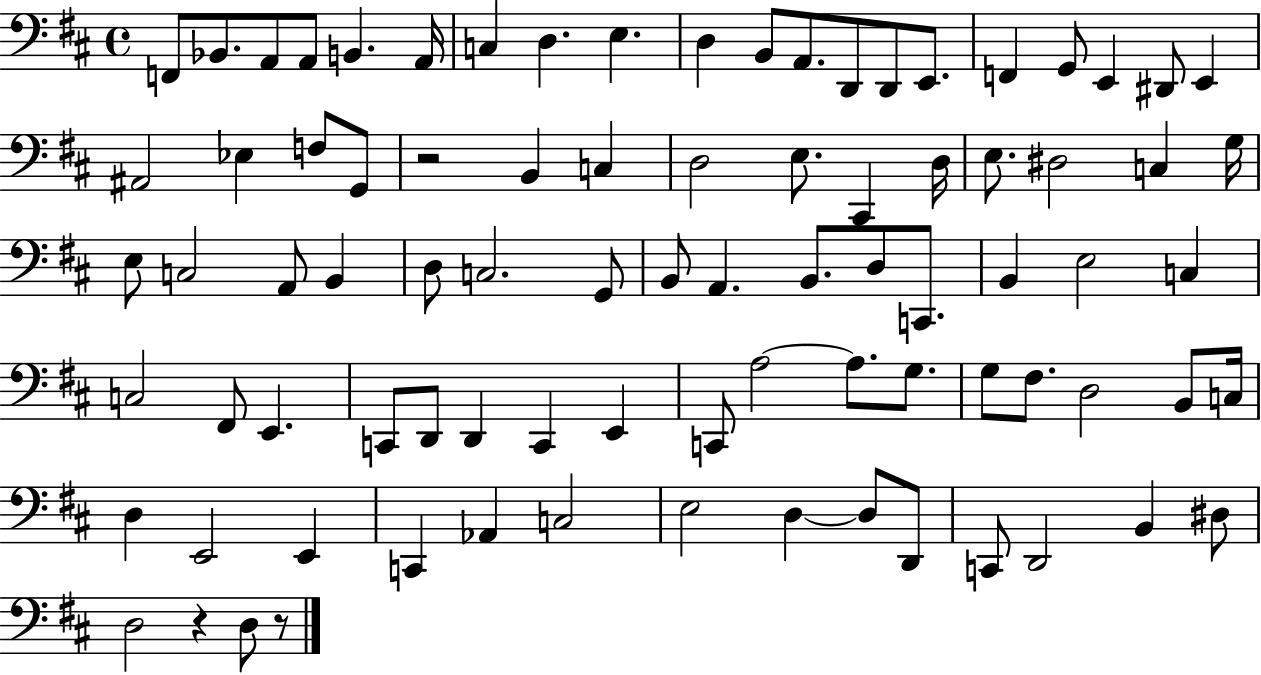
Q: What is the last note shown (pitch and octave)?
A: D3